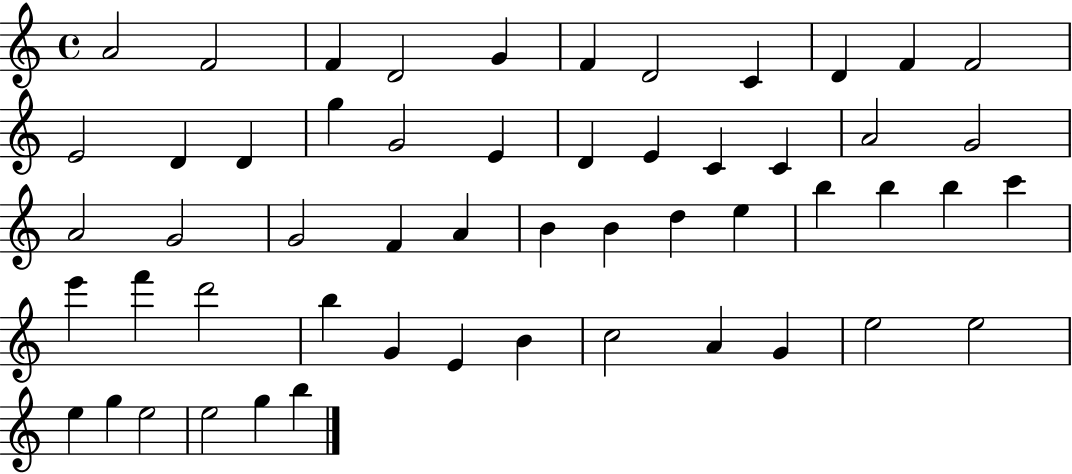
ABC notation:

X:1
T:
M:C
L:1/8
K:C
A4 F4 | F2 D4 G2 | F2 D4 C2 | D2 F2 F4 |
E4 D2 D2 | g2 G4 E2 | D2 E2 C2 C2 | A4 G4 |
A4 G4 | G4 F2 A2 | B2 B2 d2 e2 | b2 b2 b2 c'2 |
e'2 f'2 d'4 | b2 G2 E2 B2 | c4 A2 G2 | e4 e4 |
e2 g2 e4 | e4 g2 b2 |]